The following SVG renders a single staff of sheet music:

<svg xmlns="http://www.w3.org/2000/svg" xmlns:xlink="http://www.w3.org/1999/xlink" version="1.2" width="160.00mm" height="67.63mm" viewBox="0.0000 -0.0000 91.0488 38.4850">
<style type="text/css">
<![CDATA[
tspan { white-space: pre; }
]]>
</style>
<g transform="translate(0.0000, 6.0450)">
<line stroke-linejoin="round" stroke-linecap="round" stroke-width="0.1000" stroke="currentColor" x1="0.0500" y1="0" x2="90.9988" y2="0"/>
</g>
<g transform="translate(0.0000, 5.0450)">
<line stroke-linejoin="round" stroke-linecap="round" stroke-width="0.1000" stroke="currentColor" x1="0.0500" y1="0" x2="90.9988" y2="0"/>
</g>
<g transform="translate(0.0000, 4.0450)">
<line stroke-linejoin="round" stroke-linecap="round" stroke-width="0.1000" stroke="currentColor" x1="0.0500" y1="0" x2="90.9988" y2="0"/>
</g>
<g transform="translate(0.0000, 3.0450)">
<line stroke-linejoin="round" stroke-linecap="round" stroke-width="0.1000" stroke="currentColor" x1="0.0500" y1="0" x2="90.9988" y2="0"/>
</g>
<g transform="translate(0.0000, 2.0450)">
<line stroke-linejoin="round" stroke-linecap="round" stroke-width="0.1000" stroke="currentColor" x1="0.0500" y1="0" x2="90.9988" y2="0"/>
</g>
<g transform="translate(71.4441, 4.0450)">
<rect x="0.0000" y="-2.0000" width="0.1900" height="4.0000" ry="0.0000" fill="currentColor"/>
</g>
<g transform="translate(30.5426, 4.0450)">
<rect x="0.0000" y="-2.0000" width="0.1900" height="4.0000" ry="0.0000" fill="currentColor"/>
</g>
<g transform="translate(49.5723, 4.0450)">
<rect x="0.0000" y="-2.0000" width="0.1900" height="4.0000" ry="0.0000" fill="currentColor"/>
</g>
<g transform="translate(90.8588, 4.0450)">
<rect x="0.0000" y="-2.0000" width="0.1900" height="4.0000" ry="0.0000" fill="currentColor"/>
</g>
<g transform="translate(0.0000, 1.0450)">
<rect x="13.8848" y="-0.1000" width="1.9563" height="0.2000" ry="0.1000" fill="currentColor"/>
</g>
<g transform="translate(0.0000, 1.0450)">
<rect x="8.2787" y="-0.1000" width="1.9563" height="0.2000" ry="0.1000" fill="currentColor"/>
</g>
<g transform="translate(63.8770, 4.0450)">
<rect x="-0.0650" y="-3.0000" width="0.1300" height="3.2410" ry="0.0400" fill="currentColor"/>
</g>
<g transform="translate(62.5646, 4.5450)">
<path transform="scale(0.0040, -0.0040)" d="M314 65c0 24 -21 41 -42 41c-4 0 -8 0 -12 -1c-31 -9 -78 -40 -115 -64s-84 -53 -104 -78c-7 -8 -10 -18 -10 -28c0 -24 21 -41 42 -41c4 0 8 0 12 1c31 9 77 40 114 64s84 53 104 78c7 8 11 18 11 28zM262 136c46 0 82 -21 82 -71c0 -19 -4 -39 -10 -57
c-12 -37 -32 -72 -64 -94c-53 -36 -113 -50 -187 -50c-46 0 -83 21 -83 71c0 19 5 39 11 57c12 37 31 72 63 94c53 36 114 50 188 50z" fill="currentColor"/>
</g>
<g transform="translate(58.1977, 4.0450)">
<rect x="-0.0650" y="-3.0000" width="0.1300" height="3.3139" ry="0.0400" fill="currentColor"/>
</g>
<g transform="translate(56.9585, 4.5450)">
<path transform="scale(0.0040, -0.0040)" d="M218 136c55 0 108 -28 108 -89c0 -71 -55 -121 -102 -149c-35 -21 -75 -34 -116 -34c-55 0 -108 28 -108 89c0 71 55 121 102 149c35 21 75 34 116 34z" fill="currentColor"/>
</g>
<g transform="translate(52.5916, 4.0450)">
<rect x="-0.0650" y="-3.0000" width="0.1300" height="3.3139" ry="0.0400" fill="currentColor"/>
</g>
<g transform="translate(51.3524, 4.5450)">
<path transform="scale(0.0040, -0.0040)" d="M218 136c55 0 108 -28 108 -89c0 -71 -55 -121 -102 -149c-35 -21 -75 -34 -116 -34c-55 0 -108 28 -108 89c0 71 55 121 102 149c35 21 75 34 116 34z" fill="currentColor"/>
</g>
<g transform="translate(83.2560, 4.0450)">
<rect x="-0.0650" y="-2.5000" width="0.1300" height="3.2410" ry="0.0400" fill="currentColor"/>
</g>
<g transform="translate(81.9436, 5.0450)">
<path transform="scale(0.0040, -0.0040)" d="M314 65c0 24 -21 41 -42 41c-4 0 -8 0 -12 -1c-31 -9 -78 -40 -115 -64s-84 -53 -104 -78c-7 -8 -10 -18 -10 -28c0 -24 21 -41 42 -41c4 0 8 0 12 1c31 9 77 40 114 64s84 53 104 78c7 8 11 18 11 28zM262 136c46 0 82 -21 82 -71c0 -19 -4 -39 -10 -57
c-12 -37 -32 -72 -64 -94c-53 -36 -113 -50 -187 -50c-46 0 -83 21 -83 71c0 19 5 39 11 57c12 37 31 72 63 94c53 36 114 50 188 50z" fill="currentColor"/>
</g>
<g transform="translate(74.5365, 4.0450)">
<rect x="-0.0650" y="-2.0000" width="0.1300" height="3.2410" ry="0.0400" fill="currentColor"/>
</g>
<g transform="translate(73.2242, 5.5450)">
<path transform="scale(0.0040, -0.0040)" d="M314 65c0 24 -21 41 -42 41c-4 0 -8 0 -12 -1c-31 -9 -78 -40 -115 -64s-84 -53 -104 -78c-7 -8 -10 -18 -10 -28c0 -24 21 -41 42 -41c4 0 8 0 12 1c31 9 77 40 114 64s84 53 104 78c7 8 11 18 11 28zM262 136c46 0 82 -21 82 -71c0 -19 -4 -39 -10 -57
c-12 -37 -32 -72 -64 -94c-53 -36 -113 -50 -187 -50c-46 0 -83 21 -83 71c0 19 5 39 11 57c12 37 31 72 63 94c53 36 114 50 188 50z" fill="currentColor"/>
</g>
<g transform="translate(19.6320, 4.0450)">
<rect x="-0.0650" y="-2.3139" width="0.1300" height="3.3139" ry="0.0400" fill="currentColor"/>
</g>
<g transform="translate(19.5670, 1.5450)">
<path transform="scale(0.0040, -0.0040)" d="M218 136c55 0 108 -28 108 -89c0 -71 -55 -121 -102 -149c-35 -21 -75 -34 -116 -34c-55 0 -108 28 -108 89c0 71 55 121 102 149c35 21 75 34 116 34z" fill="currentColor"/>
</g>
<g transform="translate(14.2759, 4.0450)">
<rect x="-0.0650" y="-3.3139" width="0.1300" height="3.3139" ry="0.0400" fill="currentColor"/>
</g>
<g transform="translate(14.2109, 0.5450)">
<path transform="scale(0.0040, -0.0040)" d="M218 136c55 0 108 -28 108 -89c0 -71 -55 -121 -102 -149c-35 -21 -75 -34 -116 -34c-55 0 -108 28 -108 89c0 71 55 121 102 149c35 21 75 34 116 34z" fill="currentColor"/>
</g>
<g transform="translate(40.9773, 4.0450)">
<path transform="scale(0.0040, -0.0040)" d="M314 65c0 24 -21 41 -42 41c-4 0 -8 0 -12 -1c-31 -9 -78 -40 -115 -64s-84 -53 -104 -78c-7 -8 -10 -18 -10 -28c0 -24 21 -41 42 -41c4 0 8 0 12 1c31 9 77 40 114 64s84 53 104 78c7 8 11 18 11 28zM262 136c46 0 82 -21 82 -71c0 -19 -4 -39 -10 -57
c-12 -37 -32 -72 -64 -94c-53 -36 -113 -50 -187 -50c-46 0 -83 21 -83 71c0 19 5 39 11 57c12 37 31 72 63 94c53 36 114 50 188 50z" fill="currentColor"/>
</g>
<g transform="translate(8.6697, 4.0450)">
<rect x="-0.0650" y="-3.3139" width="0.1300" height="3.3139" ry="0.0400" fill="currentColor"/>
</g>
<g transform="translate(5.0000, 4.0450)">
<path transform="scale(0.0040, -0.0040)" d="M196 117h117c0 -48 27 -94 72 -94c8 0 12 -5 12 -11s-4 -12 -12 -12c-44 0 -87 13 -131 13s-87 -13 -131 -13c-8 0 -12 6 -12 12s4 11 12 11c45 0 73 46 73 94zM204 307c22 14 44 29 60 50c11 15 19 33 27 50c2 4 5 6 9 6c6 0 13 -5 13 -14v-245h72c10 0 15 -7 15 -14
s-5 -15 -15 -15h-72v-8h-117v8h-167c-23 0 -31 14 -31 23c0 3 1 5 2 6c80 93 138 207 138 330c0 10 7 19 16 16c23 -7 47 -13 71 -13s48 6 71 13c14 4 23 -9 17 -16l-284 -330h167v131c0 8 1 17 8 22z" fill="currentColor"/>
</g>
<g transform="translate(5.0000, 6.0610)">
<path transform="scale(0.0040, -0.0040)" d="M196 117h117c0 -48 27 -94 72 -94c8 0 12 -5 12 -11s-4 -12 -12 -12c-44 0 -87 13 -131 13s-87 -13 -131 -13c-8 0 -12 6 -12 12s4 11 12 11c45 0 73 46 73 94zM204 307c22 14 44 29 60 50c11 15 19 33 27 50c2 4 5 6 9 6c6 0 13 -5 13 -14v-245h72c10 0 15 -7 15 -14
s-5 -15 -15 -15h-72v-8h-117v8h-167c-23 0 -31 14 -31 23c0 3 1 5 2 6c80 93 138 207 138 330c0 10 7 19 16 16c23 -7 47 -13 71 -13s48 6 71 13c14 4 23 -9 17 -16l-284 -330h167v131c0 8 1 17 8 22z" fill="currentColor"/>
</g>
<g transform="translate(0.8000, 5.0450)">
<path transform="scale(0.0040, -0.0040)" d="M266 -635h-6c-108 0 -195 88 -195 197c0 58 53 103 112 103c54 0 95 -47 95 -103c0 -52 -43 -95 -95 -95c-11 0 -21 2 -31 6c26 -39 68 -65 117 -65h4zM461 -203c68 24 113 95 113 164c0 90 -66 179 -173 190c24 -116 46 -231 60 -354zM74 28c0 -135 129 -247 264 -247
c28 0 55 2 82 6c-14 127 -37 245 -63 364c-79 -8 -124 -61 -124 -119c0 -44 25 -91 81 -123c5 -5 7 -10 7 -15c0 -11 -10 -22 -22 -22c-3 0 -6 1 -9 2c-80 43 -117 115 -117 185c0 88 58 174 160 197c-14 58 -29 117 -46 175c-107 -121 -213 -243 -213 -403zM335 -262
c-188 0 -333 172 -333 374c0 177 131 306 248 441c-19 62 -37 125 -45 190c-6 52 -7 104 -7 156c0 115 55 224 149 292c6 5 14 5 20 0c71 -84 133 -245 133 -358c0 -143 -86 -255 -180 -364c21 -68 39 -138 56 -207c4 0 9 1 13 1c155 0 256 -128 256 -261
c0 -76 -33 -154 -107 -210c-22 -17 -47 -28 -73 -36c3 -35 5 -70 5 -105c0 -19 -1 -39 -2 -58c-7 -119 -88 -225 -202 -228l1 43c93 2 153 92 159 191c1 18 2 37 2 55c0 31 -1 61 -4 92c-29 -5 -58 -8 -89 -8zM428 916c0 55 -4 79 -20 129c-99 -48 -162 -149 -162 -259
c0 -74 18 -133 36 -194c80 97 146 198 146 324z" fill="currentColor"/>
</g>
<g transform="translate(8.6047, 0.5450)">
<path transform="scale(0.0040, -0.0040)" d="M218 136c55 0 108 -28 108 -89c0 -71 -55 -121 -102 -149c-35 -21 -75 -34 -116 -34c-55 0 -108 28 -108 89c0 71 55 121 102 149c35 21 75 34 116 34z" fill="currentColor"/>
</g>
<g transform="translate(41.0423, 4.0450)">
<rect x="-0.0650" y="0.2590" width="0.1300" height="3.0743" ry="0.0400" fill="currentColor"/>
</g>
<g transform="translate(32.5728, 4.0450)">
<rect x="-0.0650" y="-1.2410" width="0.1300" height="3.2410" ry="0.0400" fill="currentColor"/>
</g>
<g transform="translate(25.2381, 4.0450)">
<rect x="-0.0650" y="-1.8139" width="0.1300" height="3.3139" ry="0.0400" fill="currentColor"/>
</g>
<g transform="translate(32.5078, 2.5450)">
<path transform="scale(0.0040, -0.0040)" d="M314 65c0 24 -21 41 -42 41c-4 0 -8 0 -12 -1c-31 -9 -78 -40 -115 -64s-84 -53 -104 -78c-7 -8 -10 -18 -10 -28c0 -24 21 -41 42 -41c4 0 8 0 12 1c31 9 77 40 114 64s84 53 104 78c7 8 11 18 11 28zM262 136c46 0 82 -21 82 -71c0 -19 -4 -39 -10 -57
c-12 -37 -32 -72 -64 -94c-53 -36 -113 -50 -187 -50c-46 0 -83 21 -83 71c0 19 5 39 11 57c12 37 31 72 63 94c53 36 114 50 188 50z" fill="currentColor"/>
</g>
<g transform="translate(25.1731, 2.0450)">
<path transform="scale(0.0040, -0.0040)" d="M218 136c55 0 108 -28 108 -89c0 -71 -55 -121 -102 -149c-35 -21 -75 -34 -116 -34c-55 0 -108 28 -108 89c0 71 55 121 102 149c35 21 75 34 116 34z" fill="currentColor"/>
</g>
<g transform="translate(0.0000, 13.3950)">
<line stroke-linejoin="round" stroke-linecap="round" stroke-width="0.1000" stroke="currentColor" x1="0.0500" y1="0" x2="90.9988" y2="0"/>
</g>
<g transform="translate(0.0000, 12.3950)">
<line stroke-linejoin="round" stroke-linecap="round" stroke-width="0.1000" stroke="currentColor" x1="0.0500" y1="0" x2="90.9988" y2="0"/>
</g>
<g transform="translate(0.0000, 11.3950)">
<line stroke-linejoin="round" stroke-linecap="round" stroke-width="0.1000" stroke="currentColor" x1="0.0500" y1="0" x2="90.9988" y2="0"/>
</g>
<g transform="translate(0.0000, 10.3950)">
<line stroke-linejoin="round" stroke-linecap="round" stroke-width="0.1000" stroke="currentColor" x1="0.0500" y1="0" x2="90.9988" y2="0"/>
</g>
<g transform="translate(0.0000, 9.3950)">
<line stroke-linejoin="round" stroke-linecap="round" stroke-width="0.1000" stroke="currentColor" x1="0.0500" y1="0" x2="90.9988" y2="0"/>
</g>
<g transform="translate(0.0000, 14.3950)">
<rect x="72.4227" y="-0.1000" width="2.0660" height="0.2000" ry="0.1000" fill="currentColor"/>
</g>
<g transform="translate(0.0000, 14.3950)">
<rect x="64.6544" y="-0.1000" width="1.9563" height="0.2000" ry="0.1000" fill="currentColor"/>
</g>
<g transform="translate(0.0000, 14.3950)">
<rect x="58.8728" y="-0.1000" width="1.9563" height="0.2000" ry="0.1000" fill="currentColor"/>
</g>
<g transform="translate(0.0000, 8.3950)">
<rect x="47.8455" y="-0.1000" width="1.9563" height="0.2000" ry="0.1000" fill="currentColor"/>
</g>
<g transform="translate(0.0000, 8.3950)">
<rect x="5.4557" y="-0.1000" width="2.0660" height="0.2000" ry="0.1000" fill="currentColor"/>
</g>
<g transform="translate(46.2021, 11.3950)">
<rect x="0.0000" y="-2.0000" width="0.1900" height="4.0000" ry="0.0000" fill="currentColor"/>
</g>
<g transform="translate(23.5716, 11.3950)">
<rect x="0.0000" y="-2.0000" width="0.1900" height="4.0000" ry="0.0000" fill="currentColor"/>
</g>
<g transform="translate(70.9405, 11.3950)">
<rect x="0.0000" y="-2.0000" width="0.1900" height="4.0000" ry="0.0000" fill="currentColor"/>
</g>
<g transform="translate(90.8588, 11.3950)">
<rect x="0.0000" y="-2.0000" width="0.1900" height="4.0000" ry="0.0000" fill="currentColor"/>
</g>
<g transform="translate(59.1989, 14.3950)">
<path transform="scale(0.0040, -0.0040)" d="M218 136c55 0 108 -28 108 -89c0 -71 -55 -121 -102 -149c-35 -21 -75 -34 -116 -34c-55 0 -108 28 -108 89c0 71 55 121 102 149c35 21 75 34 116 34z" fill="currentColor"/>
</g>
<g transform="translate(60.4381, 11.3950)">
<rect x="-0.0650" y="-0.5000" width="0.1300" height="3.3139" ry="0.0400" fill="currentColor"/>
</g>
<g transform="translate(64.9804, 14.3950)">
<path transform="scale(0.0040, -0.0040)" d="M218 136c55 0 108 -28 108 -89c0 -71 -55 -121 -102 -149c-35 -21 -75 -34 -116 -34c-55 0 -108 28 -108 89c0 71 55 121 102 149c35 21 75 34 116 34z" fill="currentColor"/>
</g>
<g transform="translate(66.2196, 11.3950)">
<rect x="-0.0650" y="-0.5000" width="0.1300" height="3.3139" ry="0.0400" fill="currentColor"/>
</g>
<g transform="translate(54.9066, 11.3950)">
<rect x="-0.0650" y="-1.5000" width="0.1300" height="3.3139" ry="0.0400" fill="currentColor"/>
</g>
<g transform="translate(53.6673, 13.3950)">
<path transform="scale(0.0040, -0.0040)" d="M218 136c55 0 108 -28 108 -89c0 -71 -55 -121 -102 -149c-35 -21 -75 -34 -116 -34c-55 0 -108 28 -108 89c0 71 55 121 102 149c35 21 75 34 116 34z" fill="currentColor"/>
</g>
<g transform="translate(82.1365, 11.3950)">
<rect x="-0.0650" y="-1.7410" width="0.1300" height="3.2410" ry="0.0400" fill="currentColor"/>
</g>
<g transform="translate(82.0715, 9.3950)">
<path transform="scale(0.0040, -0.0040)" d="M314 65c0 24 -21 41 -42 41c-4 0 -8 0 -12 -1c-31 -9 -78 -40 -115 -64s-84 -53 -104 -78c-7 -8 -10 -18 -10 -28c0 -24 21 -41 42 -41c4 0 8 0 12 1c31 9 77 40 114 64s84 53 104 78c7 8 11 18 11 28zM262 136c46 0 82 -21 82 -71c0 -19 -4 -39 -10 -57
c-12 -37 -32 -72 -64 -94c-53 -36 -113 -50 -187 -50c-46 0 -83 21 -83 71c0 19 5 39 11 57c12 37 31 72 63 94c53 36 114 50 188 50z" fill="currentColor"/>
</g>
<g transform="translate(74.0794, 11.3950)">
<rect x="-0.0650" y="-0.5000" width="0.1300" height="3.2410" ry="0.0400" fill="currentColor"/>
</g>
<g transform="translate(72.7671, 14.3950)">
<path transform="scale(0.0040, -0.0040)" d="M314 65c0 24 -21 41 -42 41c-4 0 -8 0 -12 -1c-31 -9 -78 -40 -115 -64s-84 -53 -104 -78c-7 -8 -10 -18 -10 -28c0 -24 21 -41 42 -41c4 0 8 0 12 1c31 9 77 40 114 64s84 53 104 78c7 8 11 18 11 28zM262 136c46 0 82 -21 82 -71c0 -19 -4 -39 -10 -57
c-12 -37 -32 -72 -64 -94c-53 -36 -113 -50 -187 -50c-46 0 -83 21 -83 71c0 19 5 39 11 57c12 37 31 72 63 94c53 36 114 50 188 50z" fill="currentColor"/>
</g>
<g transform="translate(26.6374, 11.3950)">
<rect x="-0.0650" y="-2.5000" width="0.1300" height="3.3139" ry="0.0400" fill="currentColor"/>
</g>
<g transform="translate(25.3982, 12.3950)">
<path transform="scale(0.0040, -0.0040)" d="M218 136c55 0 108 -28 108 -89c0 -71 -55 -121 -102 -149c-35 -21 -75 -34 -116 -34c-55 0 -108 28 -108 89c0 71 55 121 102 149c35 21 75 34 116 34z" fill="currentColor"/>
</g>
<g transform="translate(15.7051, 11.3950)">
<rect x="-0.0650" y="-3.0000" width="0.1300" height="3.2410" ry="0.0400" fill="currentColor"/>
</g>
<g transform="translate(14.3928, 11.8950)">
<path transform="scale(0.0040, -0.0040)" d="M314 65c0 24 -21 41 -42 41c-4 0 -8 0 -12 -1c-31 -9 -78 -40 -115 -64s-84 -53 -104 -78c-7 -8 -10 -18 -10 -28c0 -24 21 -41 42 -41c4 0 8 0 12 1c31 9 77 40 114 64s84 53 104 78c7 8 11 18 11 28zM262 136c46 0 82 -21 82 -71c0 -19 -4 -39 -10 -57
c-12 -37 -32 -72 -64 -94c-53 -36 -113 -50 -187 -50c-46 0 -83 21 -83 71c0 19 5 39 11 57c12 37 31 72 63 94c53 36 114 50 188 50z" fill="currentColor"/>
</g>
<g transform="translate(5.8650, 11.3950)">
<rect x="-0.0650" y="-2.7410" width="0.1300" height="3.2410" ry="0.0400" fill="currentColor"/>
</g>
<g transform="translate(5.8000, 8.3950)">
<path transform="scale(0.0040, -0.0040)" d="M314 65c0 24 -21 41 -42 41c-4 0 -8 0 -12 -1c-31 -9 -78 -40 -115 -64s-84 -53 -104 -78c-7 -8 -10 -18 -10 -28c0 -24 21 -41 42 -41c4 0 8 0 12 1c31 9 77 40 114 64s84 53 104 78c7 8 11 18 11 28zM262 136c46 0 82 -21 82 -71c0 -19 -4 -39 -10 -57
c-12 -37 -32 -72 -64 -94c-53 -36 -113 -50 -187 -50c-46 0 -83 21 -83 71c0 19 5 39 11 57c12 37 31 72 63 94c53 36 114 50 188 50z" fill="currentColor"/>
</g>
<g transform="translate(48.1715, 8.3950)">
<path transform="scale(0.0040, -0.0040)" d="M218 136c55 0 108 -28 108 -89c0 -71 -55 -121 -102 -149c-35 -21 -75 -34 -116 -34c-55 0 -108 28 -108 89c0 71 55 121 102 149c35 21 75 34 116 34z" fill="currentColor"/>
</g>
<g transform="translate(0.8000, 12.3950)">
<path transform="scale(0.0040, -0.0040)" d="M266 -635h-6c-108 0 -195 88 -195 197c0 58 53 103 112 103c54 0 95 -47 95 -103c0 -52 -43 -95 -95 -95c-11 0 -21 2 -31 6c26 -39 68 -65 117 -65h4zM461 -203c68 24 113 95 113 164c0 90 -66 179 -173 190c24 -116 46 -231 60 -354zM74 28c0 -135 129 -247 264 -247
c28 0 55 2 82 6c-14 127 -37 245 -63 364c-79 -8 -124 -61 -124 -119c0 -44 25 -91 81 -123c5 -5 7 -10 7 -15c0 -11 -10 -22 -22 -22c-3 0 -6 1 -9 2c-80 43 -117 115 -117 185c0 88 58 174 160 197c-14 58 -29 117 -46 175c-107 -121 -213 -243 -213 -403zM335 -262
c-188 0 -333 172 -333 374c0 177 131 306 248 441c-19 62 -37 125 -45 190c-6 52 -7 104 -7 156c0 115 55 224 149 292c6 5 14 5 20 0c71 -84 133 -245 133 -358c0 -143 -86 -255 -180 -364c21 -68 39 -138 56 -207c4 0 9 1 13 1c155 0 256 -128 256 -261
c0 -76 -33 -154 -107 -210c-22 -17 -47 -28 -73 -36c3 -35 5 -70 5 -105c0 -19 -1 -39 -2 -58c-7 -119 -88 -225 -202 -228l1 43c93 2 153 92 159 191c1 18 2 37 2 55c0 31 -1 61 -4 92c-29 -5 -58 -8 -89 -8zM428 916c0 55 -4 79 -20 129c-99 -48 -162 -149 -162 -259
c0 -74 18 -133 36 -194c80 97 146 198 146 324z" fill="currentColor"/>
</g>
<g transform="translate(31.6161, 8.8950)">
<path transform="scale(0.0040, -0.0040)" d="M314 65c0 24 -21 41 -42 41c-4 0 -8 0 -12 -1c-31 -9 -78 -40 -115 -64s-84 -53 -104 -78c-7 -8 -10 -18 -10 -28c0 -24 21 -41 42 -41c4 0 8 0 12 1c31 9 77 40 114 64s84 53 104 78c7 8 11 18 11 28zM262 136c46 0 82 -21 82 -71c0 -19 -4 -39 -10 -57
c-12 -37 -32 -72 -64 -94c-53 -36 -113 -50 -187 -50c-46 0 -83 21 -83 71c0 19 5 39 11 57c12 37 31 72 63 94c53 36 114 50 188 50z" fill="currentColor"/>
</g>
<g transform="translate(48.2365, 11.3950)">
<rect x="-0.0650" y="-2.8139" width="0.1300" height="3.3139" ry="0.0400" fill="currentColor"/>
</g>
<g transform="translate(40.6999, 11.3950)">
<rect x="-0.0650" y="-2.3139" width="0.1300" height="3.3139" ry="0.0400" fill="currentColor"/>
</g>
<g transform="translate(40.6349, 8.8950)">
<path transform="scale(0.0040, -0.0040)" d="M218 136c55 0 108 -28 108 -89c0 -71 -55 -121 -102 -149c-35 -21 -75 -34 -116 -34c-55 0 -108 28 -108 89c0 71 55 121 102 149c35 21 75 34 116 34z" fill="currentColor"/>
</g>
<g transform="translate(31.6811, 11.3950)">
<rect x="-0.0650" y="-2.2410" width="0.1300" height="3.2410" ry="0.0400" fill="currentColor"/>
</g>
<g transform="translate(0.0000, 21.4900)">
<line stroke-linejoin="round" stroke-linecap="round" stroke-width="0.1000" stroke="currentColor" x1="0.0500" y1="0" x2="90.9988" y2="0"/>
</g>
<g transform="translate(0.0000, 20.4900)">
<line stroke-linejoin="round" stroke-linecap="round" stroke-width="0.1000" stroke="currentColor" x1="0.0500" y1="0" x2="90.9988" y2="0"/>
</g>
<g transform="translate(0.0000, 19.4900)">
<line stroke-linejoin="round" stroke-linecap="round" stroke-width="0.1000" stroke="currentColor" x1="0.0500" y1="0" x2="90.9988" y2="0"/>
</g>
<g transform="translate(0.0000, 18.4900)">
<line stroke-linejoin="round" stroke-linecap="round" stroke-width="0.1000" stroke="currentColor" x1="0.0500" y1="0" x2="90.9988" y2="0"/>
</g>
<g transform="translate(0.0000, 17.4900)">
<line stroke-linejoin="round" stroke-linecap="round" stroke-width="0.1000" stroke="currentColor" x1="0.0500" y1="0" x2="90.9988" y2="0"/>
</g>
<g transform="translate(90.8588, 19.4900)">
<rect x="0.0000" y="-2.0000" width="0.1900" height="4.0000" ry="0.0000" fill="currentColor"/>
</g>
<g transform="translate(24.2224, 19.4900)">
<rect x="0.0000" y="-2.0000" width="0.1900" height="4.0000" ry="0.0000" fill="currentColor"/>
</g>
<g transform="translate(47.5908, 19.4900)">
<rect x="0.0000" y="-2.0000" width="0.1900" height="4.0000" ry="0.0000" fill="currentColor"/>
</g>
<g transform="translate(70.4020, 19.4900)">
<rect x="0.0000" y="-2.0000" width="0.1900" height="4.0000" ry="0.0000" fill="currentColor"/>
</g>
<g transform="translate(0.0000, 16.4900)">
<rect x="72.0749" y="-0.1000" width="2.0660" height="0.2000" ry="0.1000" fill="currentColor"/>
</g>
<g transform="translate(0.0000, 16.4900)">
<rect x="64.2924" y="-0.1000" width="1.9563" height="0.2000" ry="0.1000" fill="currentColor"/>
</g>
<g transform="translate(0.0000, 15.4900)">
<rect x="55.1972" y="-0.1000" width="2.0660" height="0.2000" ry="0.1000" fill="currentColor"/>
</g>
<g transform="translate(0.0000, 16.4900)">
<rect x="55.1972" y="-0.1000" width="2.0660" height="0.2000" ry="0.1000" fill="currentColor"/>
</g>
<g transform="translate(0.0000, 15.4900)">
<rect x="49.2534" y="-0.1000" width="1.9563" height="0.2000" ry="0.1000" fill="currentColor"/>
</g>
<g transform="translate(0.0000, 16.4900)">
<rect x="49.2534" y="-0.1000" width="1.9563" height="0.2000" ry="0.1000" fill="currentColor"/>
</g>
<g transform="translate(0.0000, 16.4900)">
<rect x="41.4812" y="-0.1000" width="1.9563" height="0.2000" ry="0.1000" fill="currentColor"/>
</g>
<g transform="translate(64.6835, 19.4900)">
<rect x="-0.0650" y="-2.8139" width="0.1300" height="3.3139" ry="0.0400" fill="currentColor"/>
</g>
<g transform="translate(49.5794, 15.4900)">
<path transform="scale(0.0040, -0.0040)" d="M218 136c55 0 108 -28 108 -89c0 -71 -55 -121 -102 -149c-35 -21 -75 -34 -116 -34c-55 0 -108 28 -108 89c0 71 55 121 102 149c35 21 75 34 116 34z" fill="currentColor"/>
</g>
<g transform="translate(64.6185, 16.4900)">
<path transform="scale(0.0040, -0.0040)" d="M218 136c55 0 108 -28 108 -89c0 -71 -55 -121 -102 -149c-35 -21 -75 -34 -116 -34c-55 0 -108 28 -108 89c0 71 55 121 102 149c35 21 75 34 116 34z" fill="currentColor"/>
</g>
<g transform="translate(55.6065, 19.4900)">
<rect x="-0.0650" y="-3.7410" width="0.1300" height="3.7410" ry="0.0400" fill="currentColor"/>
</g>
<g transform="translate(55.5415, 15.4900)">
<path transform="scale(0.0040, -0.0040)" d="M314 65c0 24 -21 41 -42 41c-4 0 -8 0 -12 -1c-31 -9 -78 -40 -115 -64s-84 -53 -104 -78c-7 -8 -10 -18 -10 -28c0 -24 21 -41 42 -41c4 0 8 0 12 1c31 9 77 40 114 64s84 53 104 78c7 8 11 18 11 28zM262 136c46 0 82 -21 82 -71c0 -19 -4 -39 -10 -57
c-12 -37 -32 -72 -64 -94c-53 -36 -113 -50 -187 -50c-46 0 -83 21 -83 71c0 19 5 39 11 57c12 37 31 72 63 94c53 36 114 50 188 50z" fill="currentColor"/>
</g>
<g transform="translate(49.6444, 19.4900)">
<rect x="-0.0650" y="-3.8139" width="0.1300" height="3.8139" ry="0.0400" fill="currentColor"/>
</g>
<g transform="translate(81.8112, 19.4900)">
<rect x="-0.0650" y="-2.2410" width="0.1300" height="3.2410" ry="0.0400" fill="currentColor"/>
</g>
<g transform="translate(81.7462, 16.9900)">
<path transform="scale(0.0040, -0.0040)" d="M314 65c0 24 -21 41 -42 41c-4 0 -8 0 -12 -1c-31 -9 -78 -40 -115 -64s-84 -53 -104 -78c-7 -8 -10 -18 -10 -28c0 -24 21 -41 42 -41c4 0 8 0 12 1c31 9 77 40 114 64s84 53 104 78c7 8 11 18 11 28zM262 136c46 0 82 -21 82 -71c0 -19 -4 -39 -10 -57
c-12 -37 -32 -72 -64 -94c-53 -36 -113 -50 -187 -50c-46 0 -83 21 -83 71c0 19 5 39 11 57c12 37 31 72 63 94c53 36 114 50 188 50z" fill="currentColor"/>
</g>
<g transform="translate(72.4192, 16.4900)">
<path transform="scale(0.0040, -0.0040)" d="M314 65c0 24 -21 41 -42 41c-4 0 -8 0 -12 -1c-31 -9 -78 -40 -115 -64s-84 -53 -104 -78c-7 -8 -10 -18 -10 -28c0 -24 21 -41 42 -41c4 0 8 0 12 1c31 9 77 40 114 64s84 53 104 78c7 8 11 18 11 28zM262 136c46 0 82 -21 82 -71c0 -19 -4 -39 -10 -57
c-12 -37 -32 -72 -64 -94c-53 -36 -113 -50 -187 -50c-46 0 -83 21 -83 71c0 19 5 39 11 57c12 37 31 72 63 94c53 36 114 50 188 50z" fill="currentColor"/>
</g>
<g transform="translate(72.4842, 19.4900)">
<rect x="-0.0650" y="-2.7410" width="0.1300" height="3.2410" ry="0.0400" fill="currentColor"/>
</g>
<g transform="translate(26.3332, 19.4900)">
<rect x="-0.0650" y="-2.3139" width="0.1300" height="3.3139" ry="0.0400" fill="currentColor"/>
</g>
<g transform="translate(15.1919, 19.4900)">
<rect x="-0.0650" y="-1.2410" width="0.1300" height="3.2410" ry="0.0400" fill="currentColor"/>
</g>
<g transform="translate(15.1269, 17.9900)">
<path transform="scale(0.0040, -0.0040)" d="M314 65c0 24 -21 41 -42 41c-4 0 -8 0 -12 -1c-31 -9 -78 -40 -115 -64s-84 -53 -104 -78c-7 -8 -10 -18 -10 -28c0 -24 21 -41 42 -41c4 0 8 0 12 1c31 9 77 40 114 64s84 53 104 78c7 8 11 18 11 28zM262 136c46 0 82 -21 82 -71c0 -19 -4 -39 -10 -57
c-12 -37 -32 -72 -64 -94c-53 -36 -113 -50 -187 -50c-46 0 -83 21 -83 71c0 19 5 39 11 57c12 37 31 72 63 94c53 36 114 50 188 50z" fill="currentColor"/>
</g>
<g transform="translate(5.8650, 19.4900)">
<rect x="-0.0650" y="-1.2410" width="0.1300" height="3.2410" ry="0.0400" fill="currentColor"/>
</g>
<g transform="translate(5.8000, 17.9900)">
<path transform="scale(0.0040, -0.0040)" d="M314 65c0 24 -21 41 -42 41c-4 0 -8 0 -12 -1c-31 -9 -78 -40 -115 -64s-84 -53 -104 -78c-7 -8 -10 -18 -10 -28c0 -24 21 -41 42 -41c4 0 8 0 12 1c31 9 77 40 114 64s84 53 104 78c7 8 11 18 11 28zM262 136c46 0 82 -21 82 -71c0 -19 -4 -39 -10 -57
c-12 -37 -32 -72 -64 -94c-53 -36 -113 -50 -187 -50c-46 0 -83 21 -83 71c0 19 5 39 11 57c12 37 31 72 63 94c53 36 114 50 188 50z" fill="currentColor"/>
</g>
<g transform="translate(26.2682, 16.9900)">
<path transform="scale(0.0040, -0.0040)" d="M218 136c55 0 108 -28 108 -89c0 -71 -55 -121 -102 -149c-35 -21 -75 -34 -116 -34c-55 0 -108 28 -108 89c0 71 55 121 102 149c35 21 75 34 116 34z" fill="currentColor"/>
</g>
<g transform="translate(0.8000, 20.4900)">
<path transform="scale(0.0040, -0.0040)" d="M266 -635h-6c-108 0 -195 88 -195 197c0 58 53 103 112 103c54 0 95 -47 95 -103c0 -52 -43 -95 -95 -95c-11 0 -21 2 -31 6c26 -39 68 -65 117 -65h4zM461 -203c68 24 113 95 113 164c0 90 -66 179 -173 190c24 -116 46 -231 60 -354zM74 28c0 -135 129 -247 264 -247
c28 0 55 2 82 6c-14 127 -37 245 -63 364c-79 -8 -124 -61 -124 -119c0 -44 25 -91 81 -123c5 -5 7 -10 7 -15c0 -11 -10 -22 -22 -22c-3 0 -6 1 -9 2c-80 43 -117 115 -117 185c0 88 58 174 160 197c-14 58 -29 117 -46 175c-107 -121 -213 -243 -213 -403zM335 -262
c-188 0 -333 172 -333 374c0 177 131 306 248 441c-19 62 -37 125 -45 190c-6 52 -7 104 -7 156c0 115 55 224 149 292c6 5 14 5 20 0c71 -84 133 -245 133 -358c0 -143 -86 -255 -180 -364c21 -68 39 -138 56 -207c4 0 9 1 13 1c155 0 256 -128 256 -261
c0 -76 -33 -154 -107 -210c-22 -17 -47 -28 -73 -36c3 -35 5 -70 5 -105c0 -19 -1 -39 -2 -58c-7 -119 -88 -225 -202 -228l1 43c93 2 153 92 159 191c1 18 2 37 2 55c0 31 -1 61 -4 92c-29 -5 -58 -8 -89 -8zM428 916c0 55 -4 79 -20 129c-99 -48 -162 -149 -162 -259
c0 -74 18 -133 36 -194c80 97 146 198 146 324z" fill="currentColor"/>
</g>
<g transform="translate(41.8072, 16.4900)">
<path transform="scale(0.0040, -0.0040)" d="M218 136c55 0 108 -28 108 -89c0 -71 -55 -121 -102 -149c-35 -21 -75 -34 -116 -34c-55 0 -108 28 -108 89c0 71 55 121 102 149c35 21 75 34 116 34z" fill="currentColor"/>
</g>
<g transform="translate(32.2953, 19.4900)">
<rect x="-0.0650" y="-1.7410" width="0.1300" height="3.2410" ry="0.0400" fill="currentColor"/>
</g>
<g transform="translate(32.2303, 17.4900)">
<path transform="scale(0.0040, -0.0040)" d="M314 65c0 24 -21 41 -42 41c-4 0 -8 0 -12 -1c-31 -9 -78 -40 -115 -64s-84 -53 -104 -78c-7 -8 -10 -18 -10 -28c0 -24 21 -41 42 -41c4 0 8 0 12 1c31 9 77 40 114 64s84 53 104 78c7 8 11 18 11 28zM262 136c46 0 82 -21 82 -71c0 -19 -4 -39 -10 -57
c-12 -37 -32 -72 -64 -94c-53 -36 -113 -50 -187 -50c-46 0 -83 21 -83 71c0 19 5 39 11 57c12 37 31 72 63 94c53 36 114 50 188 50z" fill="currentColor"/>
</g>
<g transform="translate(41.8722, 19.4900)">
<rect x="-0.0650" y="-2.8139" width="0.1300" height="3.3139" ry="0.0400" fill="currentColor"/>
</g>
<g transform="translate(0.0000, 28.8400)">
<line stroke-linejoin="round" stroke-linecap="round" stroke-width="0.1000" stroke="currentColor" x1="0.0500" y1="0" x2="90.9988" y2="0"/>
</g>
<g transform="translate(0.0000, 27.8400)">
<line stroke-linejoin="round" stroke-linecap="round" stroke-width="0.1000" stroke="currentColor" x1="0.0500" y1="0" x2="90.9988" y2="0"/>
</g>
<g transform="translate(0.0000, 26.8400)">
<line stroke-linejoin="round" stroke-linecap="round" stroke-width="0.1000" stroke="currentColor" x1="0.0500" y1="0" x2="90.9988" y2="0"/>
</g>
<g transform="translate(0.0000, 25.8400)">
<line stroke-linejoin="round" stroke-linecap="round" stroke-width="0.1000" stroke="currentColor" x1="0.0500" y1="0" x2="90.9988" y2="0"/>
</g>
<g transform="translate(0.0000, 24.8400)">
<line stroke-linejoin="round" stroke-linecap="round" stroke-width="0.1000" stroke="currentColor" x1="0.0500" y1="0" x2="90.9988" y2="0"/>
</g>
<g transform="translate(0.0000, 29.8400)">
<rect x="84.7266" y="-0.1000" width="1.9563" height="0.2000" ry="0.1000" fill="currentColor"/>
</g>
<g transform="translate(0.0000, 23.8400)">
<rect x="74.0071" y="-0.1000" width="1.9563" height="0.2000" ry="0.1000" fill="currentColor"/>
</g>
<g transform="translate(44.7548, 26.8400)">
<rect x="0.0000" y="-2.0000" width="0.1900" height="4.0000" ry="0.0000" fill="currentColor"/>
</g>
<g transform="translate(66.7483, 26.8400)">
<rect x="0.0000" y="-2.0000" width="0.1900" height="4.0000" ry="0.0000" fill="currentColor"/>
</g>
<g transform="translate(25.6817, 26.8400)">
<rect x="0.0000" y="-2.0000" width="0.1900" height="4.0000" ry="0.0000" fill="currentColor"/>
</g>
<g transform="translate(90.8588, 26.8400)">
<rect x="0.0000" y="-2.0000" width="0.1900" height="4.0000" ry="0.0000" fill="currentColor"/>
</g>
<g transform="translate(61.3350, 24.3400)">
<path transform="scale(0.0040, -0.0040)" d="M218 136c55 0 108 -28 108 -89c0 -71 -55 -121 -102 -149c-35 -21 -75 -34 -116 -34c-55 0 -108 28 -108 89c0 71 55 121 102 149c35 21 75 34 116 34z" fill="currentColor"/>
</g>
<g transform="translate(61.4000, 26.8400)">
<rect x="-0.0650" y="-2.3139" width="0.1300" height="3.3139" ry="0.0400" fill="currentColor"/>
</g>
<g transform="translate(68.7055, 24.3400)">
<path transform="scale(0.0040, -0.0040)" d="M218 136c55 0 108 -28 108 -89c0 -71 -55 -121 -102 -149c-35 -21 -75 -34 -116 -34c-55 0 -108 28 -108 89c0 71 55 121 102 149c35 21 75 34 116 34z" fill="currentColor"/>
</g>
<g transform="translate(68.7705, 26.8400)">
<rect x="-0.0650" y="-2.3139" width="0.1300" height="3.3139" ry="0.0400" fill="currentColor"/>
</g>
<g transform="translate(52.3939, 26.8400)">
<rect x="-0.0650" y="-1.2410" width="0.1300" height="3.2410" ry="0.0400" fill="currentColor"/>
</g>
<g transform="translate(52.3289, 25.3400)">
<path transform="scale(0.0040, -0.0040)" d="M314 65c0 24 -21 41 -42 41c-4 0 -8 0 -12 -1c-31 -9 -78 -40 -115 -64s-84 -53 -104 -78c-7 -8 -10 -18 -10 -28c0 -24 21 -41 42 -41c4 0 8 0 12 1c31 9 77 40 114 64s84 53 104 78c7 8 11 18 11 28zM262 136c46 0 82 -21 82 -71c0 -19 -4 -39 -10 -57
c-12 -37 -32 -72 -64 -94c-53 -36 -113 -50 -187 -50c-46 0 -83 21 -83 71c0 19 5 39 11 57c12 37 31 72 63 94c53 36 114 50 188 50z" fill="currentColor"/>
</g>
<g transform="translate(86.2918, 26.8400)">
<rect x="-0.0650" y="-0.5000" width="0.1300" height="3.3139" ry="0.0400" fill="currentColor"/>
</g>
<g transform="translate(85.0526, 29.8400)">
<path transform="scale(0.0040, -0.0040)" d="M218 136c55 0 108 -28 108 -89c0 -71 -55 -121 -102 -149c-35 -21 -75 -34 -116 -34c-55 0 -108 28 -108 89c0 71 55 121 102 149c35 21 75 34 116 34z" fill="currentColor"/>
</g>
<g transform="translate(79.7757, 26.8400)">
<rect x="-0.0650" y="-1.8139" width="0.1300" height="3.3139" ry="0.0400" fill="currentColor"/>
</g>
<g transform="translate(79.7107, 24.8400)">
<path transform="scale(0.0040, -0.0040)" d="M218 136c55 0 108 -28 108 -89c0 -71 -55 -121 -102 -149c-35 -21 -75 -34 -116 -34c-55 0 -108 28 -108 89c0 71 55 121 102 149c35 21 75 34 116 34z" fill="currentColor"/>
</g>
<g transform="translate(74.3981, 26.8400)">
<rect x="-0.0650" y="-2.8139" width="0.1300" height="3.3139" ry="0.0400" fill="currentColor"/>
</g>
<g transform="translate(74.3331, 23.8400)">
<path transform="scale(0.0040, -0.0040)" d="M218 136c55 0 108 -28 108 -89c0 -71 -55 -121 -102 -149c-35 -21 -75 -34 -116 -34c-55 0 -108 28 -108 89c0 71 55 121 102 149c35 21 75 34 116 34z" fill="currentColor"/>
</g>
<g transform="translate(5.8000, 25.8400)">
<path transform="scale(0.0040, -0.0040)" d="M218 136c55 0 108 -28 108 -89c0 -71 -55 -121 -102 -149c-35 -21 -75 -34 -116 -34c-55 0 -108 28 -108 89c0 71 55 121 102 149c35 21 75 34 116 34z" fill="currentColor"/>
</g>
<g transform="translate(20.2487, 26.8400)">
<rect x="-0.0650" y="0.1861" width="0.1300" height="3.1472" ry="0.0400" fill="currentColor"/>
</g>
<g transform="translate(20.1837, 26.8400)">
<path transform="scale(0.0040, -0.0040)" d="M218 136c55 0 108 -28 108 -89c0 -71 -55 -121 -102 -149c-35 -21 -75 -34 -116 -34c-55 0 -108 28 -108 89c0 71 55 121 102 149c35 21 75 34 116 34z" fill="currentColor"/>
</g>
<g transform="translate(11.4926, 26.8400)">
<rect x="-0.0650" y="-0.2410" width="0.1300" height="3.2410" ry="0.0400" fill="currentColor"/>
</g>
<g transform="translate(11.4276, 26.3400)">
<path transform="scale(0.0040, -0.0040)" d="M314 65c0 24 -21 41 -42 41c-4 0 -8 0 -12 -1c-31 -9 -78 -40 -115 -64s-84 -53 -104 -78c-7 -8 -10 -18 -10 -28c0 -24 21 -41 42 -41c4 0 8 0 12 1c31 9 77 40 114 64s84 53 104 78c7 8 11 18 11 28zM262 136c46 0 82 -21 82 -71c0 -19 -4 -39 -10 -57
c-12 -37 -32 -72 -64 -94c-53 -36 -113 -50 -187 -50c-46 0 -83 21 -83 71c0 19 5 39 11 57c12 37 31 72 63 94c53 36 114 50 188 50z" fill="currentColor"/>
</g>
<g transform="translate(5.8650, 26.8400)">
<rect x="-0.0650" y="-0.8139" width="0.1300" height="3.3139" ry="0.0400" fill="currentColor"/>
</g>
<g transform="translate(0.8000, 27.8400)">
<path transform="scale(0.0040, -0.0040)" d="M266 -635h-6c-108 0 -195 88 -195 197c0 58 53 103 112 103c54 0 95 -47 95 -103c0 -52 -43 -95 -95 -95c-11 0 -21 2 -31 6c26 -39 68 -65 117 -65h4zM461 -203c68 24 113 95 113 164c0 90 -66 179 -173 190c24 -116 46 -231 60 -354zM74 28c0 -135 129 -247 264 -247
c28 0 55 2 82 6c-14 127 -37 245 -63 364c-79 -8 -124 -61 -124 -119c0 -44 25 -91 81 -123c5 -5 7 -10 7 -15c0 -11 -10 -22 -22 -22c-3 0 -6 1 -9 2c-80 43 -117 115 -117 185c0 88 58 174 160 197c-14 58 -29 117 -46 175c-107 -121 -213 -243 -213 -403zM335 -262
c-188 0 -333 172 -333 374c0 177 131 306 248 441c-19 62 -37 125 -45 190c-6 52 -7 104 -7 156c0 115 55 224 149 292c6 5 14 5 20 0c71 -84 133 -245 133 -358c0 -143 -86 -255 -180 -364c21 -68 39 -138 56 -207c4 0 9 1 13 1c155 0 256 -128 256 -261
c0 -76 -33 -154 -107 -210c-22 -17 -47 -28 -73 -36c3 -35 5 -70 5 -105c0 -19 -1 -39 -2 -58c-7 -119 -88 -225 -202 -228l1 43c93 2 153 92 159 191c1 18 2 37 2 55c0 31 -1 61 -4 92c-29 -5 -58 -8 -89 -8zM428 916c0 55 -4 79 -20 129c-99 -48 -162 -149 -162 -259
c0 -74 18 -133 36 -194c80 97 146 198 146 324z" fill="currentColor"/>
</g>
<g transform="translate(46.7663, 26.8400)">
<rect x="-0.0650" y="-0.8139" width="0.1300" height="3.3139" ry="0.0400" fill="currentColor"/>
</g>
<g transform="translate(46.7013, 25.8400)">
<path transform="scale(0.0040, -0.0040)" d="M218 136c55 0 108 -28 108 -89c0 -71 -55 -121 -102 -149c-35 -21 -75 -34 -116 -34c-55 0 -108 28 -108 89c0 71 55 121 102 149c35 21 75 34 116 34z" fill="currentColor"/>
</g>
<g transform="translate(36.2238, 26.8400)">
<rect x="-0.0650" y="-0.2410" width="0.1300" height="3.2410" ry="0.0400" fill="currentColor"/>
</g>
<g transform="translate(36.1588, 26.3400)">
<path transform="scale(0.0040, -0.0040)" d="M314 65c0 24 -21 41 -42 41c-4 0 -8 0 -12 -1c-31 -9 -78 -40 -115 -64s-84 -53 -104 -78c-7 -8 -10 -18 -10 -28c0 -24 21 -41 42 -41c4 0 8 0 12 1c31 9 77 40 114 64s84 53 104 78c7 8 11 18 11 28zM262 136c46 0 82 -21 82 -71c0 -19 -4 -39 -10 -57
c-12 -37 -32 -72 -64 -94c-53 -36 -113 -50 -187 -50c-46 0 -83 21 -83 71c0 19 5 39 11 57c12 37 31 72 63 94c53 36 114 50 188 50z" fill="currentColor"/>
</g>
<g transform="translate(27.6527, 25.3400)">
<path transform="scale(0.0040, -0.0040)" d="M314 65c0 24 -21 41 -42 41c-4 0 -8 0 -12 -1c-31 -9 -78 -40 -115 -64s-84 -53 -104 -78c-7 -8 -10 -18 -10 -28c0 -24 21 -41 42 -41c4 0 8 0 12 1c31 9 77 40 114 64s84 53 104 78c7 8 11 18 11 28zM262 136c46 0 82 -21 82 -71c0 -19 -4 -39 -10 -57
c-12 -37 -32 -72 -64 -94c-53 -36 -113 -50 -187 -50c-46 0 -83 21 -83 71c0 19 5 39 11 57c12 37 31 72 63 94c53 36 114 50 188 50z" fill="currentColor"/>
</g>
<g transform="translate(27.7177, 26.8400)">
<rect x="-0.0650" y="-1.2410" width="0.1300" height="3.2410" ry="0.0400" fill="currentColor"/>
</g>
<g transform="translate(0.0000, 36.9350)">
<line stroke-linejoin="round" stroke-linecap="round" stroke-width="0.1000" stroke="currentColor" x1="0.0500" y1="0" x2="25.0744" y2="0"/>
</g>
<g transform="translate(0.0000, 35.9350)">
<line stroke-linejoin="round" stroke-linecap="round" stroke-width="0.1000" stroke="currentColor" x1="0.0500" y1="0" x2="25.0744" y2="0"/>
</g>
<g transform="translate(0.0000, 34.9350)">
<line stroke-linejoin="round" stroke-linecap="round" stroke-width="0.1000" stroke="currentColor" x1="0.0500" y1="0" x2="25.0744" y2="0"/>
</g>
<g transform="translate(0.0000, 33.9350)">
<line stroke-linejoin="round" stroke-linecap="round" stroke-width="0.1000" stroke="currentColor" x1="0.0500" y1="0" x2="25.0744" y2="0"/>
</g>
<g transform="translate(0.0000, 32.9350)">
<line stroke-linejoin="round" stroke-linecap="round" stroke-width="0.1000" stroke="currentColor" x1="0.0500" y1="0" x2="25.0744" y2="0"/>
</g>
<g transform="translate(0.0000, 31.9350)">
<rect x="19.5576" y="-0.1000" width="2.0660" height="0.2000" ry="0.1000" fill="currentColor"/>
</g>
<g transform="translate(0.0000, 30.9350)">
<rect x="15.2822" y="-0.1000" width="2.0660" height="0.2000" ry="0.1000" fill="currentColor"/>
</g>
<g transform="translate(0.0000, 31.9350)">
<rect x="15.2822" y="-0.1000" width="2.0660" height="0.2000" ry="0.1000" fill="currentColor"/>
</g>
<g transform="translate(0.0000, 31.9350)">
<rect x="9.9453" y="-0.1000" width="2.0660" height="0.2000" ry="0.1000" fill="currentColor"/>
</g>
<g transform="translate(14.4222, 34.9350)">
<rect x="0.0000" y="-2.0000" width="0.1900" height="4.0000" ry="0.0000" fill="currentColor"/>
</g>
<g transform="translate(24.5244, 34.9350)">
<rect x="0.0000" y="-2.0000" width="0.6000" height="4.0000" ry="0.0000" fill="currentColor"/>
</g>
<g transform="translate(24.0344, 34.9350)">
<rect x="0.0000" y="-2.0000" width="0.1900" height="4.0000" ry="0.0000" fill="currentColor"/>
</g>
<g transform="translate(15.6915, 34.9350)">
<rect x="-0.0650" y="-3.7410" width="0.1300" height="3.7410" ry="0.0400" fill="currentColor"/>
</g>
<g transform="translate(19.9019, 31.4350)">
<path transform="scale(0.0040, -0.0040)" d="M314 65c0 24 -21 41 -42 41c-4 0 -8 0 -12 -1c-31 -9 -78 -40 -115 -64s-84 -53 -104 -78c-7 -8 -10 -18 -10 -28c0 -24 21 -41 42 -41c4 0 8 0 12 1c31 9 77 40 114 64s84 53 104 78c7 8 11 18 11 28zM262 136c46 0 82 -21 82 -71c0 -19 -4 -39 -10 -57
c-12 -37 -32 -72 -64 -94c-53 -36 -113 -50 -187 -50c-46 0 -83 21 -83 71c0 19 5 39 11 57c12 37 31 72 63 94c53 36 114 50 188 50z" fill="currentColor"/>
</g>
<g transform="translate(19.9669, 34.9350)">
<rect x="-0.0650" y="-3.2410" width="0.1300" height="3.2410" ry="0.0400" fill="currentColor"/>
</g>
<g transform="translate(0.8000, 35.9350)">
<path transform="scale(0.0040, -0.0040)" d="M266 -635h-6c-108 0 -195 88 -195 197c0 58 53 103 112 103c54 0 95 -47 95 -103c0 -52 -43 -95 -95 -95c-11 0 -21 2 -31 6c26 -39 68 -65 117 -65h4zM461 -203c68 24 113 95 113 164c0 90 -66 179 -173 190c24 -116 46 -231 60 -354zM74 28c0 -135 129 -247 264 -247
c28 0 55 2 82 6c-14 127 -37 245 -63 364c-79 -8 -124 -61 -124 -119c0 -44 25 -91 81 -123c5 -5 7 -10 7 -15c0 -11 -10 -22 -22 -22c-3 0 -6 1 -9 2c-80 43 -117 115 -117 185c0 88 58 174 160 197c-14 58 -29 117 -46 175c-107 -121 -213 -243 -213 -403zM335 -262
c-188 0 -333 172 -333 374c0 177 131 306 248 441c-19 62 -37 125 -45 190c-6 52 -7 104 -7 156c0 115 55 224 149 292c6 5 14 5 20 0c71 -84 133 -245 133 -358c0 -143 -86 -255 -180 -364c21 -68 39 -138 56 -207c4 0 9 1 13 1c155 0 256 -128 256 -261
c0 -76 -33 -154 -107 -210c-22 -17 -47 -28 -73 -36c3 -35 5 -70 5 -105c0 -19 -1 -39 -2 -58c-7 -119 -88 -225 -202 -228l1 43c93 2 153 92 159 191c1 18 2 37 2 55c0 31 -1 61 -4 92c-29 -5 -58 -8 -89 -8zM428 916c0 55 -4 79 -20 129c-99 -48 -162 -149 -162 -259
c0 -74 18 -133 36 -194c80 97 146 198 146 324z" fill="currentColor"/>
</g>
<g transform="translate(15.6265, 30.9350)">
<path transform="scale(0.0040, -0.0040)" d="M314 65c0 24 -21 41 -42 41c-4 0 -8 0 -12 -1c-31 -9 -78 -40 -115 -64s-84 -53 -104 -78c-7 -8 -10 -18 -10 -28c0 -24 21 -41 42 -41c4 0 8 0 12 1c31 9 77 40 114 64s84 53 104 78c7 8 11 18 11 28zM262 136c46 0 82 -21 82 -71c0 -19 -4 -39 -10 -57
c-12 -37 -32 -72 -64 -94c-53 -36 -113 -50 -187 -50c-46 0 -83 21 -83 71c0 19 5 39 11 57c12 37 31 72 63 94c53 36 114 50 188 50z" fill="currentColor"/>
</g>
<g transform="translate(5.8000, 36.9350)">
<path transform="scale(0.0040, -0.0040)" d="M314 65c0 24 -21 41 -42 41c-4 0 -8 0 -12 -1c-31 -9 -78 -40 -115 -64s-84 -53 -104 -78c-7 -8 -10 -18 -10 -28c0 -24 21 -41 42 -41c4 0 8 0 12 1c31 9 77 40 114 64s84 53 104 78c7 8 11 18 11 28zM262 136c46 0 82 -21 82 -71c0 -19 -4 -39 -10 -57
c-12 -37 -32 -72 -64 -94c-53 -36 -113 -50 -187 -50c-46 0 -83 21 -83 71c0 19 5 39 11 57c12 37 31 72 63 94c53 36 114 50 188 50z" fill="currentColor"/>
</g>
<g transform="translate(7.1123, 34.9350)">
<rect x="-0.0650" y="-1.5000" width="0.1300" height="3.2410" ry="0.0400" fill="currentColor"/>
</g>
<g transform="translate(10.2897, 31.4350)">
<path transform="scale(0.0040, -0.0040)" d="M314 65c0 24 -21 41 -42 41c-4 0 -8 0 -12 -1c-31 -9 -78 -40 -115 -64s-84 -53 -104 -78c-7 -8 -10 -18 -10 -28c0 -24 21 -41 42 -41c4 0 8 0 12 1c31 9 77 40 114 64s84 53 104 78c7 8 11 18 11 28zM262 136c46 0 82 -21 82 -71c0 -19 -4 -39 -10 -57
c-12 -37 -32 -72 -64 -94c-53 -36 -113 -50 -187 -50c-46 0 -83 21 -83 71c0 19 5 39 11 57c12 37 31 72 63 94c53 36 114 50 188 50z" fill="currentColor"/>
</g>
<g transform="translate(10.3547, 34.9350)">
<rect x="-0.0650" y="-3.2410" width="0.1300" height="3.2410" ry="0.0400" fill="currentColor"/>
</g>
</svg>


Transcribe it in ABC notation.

X:1
T:
M:4/4
L:1/8
K:C
b2 b2 g2 f2 | e4 B4 | A2 A2 A4 | F4 G4 |
a4 A4 | G2 g4 g2 | a2 E2 C2 C2 | C4 f4 |
e4 e4 | g2 f4 a2 | c'2 c'4 a2 | a4 g4 |
d2 c4 B2 | e4 c4 | d2 e4 g2 | g2 a2 f2 C2 |
E4 b4 | c'4 b4 |]